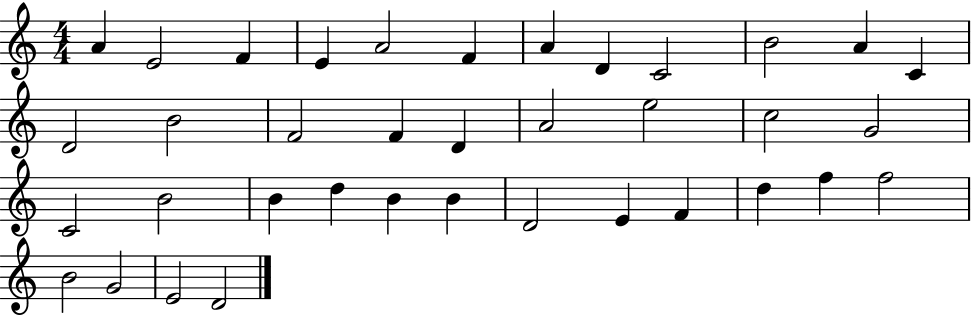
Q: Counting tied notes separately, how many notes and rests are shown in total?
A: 37